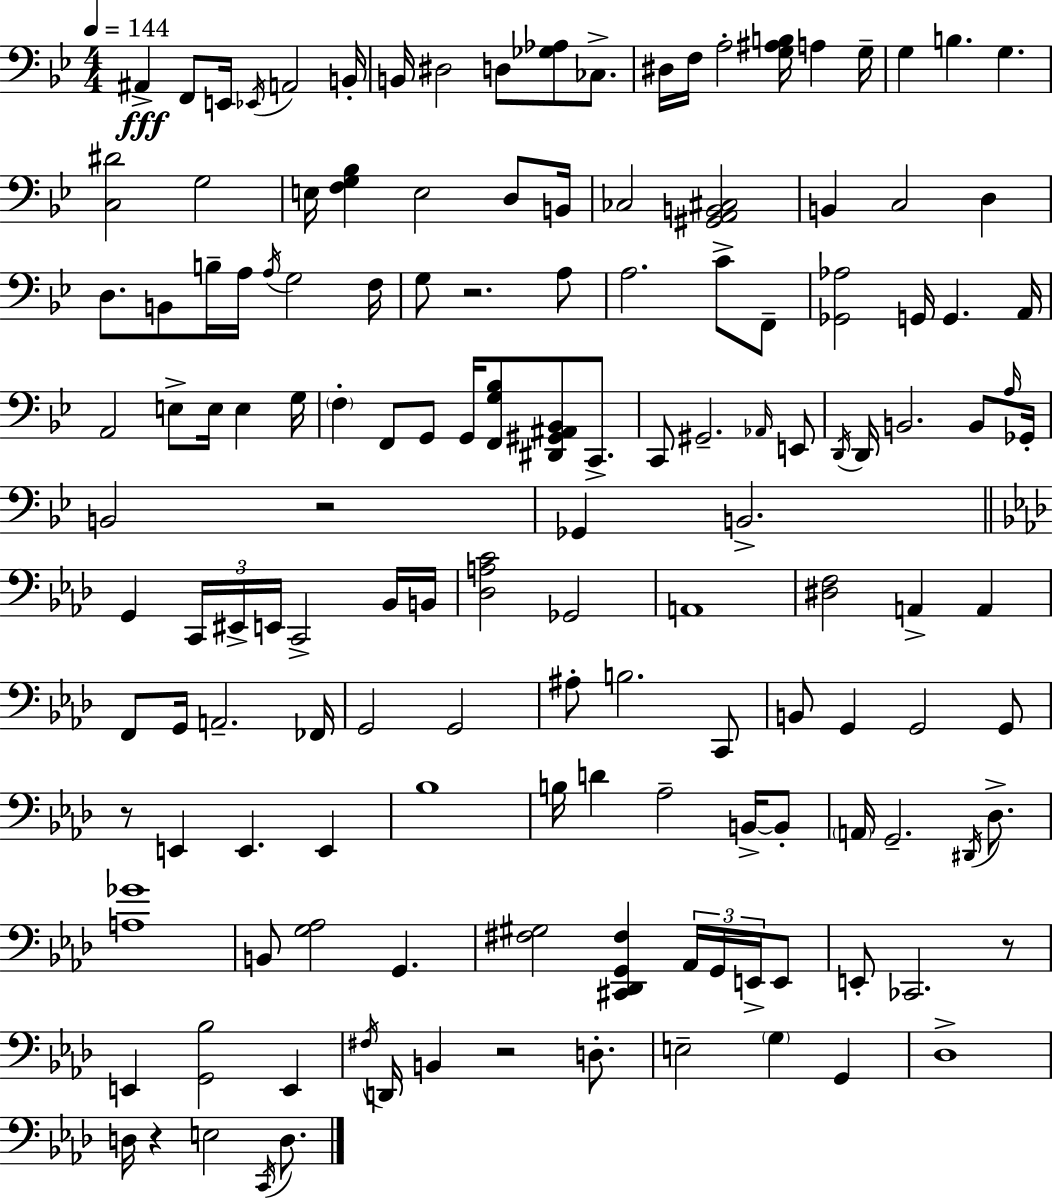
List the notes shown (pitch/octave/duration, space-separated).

A#2/q F2/e E2/s {Eb2/s} A2/h B2/s B2/s D#3/h D3/e [Gb3,Ab3]/e Cb3/e. D#3/s F3/s A3/h [G3,A#3,B3]/s A3/q G3/s G3/q B3/q. G3/q. [C3,D#4]/h G3/h E3/s [F3,G3,Bb3]/q E3/h D3/e B2/s Cb3/h [G#2,A2,B2,C#3]/h B2/q C3/h D3/q D3/e. B2/e B3/s A3/s {A3/s} G3/h F3/s G3/e R/h. A3/e A3/h. C4/e F2/e [Gb2,Ab3]/h G2/s G2/q. A2/s A2/h E3/e E3/s E3/q G3/s F3/q F2/e G2/e G2/s [F2,G3,Bb3]/e [D#2,G#2,A#2,Bb2]/e C2/e. C2/e G#2/h. {Ab2/s} E2/e {D2/s} D2/s B2/h. B2/e {A3/s} Gb2/s B2/h R/h Gb2/q B2/h. G2/q 3(C2/s E#2/s E2/s) C2/h Bb2/s B2/s [Db3,A3,C4]/h Gb2/h A2/w [D#3,F3]/h A2/q A2/q F2/e G2/s A2/h. Fb2/s G2/h G2/h A#3/e B3/h. C2/e B2/e G2/q G2/h G2/e R/e E2/q E2/q. E2/q Bb3/w B3/s D4/q Ab3/h B2/s B2/e A2/s G2/h. {D#2/s} Db3/e. [A3,Gb4]/w B2/e [G3,Ab3]/h G2/q. [F#3,G#3]/h [C#2,Db2,G2,F#3]/q 3(Ab2/s G2/s E2/s) E2/e E2/e Cb2/h. R/e E2/q [G2,Bb3]/h E2/q {F#3/s} D2/s B2/q R/h D3/e. E3/h G3/q G2/q Db3/w D3/s R/q E3/h {C2/s} D3/e.